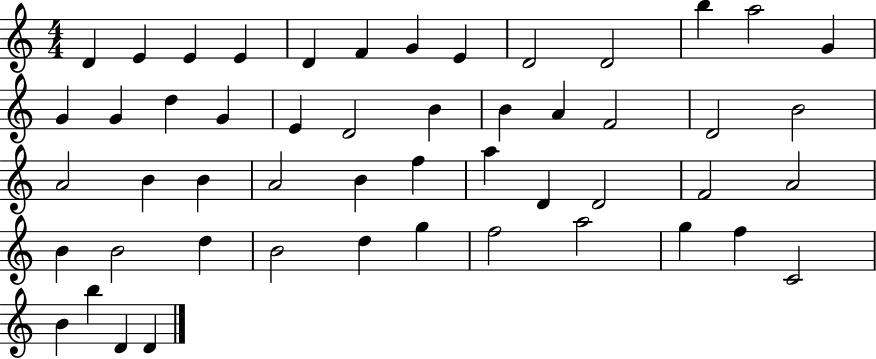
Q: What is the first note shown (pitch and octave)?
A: D4